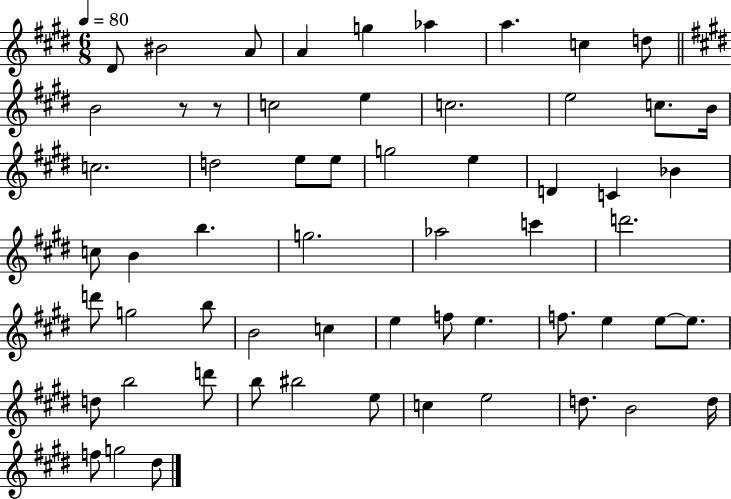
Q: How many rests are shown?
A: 2